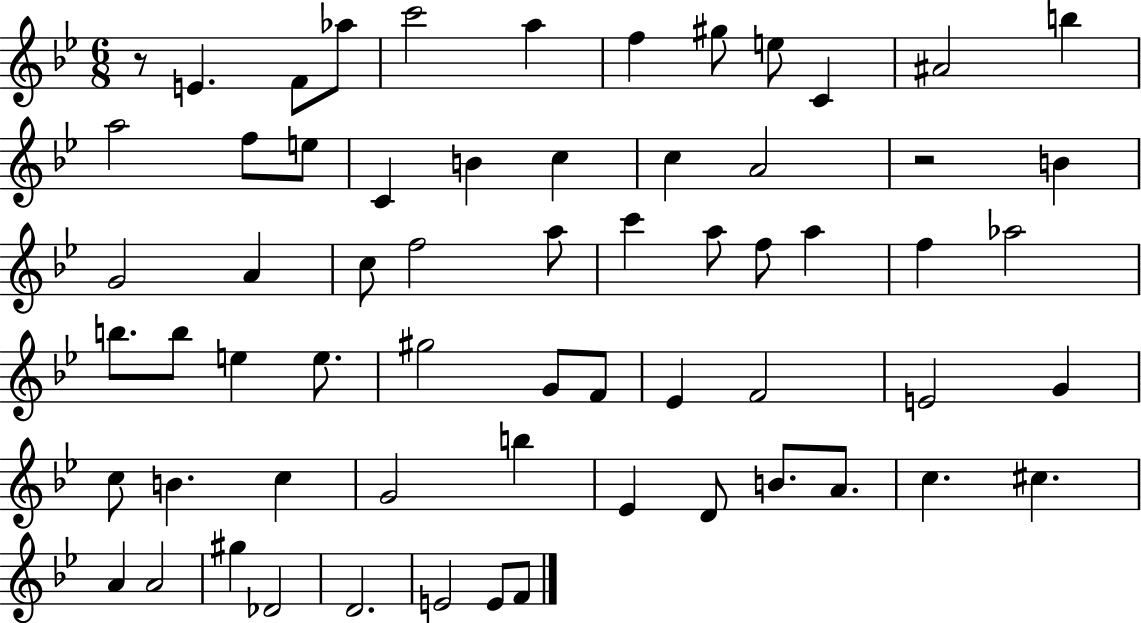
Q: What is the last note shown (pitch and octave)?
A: F4